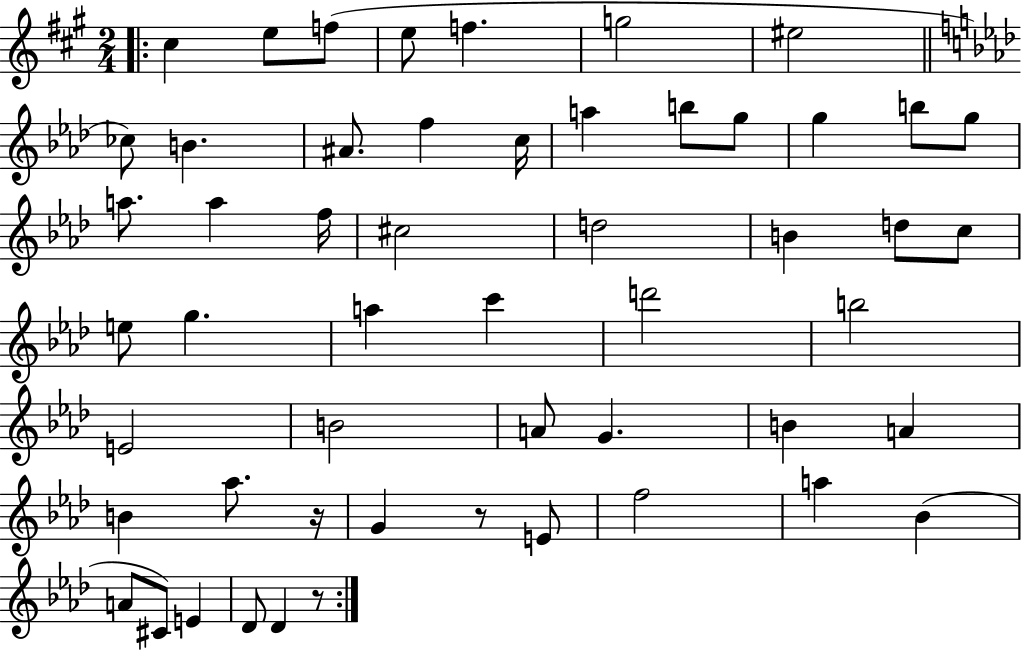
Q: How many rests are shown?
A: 3